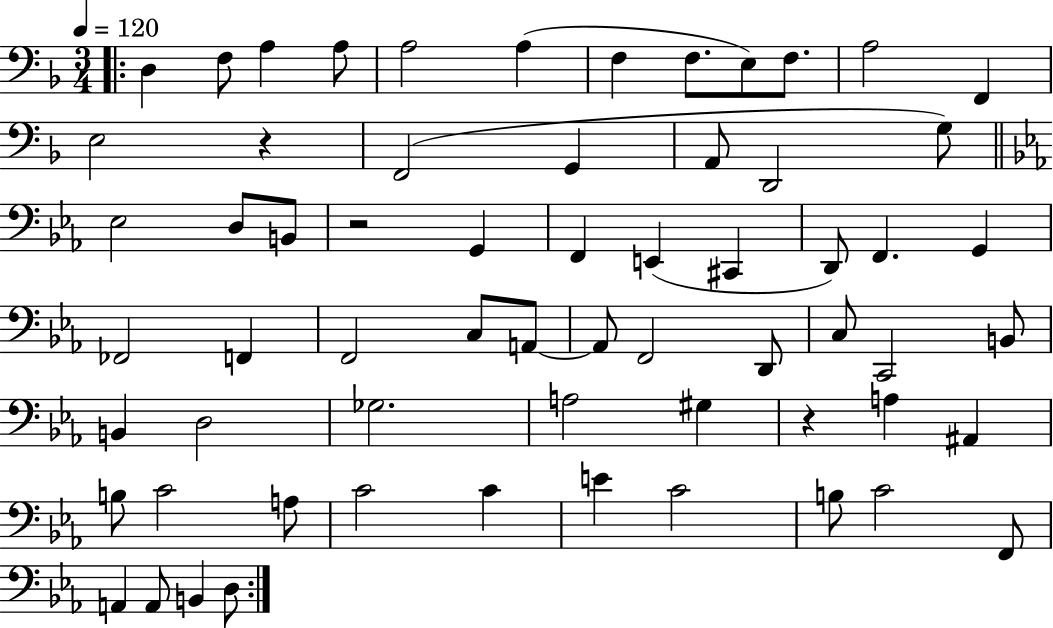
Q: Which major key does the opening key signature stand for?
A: F major